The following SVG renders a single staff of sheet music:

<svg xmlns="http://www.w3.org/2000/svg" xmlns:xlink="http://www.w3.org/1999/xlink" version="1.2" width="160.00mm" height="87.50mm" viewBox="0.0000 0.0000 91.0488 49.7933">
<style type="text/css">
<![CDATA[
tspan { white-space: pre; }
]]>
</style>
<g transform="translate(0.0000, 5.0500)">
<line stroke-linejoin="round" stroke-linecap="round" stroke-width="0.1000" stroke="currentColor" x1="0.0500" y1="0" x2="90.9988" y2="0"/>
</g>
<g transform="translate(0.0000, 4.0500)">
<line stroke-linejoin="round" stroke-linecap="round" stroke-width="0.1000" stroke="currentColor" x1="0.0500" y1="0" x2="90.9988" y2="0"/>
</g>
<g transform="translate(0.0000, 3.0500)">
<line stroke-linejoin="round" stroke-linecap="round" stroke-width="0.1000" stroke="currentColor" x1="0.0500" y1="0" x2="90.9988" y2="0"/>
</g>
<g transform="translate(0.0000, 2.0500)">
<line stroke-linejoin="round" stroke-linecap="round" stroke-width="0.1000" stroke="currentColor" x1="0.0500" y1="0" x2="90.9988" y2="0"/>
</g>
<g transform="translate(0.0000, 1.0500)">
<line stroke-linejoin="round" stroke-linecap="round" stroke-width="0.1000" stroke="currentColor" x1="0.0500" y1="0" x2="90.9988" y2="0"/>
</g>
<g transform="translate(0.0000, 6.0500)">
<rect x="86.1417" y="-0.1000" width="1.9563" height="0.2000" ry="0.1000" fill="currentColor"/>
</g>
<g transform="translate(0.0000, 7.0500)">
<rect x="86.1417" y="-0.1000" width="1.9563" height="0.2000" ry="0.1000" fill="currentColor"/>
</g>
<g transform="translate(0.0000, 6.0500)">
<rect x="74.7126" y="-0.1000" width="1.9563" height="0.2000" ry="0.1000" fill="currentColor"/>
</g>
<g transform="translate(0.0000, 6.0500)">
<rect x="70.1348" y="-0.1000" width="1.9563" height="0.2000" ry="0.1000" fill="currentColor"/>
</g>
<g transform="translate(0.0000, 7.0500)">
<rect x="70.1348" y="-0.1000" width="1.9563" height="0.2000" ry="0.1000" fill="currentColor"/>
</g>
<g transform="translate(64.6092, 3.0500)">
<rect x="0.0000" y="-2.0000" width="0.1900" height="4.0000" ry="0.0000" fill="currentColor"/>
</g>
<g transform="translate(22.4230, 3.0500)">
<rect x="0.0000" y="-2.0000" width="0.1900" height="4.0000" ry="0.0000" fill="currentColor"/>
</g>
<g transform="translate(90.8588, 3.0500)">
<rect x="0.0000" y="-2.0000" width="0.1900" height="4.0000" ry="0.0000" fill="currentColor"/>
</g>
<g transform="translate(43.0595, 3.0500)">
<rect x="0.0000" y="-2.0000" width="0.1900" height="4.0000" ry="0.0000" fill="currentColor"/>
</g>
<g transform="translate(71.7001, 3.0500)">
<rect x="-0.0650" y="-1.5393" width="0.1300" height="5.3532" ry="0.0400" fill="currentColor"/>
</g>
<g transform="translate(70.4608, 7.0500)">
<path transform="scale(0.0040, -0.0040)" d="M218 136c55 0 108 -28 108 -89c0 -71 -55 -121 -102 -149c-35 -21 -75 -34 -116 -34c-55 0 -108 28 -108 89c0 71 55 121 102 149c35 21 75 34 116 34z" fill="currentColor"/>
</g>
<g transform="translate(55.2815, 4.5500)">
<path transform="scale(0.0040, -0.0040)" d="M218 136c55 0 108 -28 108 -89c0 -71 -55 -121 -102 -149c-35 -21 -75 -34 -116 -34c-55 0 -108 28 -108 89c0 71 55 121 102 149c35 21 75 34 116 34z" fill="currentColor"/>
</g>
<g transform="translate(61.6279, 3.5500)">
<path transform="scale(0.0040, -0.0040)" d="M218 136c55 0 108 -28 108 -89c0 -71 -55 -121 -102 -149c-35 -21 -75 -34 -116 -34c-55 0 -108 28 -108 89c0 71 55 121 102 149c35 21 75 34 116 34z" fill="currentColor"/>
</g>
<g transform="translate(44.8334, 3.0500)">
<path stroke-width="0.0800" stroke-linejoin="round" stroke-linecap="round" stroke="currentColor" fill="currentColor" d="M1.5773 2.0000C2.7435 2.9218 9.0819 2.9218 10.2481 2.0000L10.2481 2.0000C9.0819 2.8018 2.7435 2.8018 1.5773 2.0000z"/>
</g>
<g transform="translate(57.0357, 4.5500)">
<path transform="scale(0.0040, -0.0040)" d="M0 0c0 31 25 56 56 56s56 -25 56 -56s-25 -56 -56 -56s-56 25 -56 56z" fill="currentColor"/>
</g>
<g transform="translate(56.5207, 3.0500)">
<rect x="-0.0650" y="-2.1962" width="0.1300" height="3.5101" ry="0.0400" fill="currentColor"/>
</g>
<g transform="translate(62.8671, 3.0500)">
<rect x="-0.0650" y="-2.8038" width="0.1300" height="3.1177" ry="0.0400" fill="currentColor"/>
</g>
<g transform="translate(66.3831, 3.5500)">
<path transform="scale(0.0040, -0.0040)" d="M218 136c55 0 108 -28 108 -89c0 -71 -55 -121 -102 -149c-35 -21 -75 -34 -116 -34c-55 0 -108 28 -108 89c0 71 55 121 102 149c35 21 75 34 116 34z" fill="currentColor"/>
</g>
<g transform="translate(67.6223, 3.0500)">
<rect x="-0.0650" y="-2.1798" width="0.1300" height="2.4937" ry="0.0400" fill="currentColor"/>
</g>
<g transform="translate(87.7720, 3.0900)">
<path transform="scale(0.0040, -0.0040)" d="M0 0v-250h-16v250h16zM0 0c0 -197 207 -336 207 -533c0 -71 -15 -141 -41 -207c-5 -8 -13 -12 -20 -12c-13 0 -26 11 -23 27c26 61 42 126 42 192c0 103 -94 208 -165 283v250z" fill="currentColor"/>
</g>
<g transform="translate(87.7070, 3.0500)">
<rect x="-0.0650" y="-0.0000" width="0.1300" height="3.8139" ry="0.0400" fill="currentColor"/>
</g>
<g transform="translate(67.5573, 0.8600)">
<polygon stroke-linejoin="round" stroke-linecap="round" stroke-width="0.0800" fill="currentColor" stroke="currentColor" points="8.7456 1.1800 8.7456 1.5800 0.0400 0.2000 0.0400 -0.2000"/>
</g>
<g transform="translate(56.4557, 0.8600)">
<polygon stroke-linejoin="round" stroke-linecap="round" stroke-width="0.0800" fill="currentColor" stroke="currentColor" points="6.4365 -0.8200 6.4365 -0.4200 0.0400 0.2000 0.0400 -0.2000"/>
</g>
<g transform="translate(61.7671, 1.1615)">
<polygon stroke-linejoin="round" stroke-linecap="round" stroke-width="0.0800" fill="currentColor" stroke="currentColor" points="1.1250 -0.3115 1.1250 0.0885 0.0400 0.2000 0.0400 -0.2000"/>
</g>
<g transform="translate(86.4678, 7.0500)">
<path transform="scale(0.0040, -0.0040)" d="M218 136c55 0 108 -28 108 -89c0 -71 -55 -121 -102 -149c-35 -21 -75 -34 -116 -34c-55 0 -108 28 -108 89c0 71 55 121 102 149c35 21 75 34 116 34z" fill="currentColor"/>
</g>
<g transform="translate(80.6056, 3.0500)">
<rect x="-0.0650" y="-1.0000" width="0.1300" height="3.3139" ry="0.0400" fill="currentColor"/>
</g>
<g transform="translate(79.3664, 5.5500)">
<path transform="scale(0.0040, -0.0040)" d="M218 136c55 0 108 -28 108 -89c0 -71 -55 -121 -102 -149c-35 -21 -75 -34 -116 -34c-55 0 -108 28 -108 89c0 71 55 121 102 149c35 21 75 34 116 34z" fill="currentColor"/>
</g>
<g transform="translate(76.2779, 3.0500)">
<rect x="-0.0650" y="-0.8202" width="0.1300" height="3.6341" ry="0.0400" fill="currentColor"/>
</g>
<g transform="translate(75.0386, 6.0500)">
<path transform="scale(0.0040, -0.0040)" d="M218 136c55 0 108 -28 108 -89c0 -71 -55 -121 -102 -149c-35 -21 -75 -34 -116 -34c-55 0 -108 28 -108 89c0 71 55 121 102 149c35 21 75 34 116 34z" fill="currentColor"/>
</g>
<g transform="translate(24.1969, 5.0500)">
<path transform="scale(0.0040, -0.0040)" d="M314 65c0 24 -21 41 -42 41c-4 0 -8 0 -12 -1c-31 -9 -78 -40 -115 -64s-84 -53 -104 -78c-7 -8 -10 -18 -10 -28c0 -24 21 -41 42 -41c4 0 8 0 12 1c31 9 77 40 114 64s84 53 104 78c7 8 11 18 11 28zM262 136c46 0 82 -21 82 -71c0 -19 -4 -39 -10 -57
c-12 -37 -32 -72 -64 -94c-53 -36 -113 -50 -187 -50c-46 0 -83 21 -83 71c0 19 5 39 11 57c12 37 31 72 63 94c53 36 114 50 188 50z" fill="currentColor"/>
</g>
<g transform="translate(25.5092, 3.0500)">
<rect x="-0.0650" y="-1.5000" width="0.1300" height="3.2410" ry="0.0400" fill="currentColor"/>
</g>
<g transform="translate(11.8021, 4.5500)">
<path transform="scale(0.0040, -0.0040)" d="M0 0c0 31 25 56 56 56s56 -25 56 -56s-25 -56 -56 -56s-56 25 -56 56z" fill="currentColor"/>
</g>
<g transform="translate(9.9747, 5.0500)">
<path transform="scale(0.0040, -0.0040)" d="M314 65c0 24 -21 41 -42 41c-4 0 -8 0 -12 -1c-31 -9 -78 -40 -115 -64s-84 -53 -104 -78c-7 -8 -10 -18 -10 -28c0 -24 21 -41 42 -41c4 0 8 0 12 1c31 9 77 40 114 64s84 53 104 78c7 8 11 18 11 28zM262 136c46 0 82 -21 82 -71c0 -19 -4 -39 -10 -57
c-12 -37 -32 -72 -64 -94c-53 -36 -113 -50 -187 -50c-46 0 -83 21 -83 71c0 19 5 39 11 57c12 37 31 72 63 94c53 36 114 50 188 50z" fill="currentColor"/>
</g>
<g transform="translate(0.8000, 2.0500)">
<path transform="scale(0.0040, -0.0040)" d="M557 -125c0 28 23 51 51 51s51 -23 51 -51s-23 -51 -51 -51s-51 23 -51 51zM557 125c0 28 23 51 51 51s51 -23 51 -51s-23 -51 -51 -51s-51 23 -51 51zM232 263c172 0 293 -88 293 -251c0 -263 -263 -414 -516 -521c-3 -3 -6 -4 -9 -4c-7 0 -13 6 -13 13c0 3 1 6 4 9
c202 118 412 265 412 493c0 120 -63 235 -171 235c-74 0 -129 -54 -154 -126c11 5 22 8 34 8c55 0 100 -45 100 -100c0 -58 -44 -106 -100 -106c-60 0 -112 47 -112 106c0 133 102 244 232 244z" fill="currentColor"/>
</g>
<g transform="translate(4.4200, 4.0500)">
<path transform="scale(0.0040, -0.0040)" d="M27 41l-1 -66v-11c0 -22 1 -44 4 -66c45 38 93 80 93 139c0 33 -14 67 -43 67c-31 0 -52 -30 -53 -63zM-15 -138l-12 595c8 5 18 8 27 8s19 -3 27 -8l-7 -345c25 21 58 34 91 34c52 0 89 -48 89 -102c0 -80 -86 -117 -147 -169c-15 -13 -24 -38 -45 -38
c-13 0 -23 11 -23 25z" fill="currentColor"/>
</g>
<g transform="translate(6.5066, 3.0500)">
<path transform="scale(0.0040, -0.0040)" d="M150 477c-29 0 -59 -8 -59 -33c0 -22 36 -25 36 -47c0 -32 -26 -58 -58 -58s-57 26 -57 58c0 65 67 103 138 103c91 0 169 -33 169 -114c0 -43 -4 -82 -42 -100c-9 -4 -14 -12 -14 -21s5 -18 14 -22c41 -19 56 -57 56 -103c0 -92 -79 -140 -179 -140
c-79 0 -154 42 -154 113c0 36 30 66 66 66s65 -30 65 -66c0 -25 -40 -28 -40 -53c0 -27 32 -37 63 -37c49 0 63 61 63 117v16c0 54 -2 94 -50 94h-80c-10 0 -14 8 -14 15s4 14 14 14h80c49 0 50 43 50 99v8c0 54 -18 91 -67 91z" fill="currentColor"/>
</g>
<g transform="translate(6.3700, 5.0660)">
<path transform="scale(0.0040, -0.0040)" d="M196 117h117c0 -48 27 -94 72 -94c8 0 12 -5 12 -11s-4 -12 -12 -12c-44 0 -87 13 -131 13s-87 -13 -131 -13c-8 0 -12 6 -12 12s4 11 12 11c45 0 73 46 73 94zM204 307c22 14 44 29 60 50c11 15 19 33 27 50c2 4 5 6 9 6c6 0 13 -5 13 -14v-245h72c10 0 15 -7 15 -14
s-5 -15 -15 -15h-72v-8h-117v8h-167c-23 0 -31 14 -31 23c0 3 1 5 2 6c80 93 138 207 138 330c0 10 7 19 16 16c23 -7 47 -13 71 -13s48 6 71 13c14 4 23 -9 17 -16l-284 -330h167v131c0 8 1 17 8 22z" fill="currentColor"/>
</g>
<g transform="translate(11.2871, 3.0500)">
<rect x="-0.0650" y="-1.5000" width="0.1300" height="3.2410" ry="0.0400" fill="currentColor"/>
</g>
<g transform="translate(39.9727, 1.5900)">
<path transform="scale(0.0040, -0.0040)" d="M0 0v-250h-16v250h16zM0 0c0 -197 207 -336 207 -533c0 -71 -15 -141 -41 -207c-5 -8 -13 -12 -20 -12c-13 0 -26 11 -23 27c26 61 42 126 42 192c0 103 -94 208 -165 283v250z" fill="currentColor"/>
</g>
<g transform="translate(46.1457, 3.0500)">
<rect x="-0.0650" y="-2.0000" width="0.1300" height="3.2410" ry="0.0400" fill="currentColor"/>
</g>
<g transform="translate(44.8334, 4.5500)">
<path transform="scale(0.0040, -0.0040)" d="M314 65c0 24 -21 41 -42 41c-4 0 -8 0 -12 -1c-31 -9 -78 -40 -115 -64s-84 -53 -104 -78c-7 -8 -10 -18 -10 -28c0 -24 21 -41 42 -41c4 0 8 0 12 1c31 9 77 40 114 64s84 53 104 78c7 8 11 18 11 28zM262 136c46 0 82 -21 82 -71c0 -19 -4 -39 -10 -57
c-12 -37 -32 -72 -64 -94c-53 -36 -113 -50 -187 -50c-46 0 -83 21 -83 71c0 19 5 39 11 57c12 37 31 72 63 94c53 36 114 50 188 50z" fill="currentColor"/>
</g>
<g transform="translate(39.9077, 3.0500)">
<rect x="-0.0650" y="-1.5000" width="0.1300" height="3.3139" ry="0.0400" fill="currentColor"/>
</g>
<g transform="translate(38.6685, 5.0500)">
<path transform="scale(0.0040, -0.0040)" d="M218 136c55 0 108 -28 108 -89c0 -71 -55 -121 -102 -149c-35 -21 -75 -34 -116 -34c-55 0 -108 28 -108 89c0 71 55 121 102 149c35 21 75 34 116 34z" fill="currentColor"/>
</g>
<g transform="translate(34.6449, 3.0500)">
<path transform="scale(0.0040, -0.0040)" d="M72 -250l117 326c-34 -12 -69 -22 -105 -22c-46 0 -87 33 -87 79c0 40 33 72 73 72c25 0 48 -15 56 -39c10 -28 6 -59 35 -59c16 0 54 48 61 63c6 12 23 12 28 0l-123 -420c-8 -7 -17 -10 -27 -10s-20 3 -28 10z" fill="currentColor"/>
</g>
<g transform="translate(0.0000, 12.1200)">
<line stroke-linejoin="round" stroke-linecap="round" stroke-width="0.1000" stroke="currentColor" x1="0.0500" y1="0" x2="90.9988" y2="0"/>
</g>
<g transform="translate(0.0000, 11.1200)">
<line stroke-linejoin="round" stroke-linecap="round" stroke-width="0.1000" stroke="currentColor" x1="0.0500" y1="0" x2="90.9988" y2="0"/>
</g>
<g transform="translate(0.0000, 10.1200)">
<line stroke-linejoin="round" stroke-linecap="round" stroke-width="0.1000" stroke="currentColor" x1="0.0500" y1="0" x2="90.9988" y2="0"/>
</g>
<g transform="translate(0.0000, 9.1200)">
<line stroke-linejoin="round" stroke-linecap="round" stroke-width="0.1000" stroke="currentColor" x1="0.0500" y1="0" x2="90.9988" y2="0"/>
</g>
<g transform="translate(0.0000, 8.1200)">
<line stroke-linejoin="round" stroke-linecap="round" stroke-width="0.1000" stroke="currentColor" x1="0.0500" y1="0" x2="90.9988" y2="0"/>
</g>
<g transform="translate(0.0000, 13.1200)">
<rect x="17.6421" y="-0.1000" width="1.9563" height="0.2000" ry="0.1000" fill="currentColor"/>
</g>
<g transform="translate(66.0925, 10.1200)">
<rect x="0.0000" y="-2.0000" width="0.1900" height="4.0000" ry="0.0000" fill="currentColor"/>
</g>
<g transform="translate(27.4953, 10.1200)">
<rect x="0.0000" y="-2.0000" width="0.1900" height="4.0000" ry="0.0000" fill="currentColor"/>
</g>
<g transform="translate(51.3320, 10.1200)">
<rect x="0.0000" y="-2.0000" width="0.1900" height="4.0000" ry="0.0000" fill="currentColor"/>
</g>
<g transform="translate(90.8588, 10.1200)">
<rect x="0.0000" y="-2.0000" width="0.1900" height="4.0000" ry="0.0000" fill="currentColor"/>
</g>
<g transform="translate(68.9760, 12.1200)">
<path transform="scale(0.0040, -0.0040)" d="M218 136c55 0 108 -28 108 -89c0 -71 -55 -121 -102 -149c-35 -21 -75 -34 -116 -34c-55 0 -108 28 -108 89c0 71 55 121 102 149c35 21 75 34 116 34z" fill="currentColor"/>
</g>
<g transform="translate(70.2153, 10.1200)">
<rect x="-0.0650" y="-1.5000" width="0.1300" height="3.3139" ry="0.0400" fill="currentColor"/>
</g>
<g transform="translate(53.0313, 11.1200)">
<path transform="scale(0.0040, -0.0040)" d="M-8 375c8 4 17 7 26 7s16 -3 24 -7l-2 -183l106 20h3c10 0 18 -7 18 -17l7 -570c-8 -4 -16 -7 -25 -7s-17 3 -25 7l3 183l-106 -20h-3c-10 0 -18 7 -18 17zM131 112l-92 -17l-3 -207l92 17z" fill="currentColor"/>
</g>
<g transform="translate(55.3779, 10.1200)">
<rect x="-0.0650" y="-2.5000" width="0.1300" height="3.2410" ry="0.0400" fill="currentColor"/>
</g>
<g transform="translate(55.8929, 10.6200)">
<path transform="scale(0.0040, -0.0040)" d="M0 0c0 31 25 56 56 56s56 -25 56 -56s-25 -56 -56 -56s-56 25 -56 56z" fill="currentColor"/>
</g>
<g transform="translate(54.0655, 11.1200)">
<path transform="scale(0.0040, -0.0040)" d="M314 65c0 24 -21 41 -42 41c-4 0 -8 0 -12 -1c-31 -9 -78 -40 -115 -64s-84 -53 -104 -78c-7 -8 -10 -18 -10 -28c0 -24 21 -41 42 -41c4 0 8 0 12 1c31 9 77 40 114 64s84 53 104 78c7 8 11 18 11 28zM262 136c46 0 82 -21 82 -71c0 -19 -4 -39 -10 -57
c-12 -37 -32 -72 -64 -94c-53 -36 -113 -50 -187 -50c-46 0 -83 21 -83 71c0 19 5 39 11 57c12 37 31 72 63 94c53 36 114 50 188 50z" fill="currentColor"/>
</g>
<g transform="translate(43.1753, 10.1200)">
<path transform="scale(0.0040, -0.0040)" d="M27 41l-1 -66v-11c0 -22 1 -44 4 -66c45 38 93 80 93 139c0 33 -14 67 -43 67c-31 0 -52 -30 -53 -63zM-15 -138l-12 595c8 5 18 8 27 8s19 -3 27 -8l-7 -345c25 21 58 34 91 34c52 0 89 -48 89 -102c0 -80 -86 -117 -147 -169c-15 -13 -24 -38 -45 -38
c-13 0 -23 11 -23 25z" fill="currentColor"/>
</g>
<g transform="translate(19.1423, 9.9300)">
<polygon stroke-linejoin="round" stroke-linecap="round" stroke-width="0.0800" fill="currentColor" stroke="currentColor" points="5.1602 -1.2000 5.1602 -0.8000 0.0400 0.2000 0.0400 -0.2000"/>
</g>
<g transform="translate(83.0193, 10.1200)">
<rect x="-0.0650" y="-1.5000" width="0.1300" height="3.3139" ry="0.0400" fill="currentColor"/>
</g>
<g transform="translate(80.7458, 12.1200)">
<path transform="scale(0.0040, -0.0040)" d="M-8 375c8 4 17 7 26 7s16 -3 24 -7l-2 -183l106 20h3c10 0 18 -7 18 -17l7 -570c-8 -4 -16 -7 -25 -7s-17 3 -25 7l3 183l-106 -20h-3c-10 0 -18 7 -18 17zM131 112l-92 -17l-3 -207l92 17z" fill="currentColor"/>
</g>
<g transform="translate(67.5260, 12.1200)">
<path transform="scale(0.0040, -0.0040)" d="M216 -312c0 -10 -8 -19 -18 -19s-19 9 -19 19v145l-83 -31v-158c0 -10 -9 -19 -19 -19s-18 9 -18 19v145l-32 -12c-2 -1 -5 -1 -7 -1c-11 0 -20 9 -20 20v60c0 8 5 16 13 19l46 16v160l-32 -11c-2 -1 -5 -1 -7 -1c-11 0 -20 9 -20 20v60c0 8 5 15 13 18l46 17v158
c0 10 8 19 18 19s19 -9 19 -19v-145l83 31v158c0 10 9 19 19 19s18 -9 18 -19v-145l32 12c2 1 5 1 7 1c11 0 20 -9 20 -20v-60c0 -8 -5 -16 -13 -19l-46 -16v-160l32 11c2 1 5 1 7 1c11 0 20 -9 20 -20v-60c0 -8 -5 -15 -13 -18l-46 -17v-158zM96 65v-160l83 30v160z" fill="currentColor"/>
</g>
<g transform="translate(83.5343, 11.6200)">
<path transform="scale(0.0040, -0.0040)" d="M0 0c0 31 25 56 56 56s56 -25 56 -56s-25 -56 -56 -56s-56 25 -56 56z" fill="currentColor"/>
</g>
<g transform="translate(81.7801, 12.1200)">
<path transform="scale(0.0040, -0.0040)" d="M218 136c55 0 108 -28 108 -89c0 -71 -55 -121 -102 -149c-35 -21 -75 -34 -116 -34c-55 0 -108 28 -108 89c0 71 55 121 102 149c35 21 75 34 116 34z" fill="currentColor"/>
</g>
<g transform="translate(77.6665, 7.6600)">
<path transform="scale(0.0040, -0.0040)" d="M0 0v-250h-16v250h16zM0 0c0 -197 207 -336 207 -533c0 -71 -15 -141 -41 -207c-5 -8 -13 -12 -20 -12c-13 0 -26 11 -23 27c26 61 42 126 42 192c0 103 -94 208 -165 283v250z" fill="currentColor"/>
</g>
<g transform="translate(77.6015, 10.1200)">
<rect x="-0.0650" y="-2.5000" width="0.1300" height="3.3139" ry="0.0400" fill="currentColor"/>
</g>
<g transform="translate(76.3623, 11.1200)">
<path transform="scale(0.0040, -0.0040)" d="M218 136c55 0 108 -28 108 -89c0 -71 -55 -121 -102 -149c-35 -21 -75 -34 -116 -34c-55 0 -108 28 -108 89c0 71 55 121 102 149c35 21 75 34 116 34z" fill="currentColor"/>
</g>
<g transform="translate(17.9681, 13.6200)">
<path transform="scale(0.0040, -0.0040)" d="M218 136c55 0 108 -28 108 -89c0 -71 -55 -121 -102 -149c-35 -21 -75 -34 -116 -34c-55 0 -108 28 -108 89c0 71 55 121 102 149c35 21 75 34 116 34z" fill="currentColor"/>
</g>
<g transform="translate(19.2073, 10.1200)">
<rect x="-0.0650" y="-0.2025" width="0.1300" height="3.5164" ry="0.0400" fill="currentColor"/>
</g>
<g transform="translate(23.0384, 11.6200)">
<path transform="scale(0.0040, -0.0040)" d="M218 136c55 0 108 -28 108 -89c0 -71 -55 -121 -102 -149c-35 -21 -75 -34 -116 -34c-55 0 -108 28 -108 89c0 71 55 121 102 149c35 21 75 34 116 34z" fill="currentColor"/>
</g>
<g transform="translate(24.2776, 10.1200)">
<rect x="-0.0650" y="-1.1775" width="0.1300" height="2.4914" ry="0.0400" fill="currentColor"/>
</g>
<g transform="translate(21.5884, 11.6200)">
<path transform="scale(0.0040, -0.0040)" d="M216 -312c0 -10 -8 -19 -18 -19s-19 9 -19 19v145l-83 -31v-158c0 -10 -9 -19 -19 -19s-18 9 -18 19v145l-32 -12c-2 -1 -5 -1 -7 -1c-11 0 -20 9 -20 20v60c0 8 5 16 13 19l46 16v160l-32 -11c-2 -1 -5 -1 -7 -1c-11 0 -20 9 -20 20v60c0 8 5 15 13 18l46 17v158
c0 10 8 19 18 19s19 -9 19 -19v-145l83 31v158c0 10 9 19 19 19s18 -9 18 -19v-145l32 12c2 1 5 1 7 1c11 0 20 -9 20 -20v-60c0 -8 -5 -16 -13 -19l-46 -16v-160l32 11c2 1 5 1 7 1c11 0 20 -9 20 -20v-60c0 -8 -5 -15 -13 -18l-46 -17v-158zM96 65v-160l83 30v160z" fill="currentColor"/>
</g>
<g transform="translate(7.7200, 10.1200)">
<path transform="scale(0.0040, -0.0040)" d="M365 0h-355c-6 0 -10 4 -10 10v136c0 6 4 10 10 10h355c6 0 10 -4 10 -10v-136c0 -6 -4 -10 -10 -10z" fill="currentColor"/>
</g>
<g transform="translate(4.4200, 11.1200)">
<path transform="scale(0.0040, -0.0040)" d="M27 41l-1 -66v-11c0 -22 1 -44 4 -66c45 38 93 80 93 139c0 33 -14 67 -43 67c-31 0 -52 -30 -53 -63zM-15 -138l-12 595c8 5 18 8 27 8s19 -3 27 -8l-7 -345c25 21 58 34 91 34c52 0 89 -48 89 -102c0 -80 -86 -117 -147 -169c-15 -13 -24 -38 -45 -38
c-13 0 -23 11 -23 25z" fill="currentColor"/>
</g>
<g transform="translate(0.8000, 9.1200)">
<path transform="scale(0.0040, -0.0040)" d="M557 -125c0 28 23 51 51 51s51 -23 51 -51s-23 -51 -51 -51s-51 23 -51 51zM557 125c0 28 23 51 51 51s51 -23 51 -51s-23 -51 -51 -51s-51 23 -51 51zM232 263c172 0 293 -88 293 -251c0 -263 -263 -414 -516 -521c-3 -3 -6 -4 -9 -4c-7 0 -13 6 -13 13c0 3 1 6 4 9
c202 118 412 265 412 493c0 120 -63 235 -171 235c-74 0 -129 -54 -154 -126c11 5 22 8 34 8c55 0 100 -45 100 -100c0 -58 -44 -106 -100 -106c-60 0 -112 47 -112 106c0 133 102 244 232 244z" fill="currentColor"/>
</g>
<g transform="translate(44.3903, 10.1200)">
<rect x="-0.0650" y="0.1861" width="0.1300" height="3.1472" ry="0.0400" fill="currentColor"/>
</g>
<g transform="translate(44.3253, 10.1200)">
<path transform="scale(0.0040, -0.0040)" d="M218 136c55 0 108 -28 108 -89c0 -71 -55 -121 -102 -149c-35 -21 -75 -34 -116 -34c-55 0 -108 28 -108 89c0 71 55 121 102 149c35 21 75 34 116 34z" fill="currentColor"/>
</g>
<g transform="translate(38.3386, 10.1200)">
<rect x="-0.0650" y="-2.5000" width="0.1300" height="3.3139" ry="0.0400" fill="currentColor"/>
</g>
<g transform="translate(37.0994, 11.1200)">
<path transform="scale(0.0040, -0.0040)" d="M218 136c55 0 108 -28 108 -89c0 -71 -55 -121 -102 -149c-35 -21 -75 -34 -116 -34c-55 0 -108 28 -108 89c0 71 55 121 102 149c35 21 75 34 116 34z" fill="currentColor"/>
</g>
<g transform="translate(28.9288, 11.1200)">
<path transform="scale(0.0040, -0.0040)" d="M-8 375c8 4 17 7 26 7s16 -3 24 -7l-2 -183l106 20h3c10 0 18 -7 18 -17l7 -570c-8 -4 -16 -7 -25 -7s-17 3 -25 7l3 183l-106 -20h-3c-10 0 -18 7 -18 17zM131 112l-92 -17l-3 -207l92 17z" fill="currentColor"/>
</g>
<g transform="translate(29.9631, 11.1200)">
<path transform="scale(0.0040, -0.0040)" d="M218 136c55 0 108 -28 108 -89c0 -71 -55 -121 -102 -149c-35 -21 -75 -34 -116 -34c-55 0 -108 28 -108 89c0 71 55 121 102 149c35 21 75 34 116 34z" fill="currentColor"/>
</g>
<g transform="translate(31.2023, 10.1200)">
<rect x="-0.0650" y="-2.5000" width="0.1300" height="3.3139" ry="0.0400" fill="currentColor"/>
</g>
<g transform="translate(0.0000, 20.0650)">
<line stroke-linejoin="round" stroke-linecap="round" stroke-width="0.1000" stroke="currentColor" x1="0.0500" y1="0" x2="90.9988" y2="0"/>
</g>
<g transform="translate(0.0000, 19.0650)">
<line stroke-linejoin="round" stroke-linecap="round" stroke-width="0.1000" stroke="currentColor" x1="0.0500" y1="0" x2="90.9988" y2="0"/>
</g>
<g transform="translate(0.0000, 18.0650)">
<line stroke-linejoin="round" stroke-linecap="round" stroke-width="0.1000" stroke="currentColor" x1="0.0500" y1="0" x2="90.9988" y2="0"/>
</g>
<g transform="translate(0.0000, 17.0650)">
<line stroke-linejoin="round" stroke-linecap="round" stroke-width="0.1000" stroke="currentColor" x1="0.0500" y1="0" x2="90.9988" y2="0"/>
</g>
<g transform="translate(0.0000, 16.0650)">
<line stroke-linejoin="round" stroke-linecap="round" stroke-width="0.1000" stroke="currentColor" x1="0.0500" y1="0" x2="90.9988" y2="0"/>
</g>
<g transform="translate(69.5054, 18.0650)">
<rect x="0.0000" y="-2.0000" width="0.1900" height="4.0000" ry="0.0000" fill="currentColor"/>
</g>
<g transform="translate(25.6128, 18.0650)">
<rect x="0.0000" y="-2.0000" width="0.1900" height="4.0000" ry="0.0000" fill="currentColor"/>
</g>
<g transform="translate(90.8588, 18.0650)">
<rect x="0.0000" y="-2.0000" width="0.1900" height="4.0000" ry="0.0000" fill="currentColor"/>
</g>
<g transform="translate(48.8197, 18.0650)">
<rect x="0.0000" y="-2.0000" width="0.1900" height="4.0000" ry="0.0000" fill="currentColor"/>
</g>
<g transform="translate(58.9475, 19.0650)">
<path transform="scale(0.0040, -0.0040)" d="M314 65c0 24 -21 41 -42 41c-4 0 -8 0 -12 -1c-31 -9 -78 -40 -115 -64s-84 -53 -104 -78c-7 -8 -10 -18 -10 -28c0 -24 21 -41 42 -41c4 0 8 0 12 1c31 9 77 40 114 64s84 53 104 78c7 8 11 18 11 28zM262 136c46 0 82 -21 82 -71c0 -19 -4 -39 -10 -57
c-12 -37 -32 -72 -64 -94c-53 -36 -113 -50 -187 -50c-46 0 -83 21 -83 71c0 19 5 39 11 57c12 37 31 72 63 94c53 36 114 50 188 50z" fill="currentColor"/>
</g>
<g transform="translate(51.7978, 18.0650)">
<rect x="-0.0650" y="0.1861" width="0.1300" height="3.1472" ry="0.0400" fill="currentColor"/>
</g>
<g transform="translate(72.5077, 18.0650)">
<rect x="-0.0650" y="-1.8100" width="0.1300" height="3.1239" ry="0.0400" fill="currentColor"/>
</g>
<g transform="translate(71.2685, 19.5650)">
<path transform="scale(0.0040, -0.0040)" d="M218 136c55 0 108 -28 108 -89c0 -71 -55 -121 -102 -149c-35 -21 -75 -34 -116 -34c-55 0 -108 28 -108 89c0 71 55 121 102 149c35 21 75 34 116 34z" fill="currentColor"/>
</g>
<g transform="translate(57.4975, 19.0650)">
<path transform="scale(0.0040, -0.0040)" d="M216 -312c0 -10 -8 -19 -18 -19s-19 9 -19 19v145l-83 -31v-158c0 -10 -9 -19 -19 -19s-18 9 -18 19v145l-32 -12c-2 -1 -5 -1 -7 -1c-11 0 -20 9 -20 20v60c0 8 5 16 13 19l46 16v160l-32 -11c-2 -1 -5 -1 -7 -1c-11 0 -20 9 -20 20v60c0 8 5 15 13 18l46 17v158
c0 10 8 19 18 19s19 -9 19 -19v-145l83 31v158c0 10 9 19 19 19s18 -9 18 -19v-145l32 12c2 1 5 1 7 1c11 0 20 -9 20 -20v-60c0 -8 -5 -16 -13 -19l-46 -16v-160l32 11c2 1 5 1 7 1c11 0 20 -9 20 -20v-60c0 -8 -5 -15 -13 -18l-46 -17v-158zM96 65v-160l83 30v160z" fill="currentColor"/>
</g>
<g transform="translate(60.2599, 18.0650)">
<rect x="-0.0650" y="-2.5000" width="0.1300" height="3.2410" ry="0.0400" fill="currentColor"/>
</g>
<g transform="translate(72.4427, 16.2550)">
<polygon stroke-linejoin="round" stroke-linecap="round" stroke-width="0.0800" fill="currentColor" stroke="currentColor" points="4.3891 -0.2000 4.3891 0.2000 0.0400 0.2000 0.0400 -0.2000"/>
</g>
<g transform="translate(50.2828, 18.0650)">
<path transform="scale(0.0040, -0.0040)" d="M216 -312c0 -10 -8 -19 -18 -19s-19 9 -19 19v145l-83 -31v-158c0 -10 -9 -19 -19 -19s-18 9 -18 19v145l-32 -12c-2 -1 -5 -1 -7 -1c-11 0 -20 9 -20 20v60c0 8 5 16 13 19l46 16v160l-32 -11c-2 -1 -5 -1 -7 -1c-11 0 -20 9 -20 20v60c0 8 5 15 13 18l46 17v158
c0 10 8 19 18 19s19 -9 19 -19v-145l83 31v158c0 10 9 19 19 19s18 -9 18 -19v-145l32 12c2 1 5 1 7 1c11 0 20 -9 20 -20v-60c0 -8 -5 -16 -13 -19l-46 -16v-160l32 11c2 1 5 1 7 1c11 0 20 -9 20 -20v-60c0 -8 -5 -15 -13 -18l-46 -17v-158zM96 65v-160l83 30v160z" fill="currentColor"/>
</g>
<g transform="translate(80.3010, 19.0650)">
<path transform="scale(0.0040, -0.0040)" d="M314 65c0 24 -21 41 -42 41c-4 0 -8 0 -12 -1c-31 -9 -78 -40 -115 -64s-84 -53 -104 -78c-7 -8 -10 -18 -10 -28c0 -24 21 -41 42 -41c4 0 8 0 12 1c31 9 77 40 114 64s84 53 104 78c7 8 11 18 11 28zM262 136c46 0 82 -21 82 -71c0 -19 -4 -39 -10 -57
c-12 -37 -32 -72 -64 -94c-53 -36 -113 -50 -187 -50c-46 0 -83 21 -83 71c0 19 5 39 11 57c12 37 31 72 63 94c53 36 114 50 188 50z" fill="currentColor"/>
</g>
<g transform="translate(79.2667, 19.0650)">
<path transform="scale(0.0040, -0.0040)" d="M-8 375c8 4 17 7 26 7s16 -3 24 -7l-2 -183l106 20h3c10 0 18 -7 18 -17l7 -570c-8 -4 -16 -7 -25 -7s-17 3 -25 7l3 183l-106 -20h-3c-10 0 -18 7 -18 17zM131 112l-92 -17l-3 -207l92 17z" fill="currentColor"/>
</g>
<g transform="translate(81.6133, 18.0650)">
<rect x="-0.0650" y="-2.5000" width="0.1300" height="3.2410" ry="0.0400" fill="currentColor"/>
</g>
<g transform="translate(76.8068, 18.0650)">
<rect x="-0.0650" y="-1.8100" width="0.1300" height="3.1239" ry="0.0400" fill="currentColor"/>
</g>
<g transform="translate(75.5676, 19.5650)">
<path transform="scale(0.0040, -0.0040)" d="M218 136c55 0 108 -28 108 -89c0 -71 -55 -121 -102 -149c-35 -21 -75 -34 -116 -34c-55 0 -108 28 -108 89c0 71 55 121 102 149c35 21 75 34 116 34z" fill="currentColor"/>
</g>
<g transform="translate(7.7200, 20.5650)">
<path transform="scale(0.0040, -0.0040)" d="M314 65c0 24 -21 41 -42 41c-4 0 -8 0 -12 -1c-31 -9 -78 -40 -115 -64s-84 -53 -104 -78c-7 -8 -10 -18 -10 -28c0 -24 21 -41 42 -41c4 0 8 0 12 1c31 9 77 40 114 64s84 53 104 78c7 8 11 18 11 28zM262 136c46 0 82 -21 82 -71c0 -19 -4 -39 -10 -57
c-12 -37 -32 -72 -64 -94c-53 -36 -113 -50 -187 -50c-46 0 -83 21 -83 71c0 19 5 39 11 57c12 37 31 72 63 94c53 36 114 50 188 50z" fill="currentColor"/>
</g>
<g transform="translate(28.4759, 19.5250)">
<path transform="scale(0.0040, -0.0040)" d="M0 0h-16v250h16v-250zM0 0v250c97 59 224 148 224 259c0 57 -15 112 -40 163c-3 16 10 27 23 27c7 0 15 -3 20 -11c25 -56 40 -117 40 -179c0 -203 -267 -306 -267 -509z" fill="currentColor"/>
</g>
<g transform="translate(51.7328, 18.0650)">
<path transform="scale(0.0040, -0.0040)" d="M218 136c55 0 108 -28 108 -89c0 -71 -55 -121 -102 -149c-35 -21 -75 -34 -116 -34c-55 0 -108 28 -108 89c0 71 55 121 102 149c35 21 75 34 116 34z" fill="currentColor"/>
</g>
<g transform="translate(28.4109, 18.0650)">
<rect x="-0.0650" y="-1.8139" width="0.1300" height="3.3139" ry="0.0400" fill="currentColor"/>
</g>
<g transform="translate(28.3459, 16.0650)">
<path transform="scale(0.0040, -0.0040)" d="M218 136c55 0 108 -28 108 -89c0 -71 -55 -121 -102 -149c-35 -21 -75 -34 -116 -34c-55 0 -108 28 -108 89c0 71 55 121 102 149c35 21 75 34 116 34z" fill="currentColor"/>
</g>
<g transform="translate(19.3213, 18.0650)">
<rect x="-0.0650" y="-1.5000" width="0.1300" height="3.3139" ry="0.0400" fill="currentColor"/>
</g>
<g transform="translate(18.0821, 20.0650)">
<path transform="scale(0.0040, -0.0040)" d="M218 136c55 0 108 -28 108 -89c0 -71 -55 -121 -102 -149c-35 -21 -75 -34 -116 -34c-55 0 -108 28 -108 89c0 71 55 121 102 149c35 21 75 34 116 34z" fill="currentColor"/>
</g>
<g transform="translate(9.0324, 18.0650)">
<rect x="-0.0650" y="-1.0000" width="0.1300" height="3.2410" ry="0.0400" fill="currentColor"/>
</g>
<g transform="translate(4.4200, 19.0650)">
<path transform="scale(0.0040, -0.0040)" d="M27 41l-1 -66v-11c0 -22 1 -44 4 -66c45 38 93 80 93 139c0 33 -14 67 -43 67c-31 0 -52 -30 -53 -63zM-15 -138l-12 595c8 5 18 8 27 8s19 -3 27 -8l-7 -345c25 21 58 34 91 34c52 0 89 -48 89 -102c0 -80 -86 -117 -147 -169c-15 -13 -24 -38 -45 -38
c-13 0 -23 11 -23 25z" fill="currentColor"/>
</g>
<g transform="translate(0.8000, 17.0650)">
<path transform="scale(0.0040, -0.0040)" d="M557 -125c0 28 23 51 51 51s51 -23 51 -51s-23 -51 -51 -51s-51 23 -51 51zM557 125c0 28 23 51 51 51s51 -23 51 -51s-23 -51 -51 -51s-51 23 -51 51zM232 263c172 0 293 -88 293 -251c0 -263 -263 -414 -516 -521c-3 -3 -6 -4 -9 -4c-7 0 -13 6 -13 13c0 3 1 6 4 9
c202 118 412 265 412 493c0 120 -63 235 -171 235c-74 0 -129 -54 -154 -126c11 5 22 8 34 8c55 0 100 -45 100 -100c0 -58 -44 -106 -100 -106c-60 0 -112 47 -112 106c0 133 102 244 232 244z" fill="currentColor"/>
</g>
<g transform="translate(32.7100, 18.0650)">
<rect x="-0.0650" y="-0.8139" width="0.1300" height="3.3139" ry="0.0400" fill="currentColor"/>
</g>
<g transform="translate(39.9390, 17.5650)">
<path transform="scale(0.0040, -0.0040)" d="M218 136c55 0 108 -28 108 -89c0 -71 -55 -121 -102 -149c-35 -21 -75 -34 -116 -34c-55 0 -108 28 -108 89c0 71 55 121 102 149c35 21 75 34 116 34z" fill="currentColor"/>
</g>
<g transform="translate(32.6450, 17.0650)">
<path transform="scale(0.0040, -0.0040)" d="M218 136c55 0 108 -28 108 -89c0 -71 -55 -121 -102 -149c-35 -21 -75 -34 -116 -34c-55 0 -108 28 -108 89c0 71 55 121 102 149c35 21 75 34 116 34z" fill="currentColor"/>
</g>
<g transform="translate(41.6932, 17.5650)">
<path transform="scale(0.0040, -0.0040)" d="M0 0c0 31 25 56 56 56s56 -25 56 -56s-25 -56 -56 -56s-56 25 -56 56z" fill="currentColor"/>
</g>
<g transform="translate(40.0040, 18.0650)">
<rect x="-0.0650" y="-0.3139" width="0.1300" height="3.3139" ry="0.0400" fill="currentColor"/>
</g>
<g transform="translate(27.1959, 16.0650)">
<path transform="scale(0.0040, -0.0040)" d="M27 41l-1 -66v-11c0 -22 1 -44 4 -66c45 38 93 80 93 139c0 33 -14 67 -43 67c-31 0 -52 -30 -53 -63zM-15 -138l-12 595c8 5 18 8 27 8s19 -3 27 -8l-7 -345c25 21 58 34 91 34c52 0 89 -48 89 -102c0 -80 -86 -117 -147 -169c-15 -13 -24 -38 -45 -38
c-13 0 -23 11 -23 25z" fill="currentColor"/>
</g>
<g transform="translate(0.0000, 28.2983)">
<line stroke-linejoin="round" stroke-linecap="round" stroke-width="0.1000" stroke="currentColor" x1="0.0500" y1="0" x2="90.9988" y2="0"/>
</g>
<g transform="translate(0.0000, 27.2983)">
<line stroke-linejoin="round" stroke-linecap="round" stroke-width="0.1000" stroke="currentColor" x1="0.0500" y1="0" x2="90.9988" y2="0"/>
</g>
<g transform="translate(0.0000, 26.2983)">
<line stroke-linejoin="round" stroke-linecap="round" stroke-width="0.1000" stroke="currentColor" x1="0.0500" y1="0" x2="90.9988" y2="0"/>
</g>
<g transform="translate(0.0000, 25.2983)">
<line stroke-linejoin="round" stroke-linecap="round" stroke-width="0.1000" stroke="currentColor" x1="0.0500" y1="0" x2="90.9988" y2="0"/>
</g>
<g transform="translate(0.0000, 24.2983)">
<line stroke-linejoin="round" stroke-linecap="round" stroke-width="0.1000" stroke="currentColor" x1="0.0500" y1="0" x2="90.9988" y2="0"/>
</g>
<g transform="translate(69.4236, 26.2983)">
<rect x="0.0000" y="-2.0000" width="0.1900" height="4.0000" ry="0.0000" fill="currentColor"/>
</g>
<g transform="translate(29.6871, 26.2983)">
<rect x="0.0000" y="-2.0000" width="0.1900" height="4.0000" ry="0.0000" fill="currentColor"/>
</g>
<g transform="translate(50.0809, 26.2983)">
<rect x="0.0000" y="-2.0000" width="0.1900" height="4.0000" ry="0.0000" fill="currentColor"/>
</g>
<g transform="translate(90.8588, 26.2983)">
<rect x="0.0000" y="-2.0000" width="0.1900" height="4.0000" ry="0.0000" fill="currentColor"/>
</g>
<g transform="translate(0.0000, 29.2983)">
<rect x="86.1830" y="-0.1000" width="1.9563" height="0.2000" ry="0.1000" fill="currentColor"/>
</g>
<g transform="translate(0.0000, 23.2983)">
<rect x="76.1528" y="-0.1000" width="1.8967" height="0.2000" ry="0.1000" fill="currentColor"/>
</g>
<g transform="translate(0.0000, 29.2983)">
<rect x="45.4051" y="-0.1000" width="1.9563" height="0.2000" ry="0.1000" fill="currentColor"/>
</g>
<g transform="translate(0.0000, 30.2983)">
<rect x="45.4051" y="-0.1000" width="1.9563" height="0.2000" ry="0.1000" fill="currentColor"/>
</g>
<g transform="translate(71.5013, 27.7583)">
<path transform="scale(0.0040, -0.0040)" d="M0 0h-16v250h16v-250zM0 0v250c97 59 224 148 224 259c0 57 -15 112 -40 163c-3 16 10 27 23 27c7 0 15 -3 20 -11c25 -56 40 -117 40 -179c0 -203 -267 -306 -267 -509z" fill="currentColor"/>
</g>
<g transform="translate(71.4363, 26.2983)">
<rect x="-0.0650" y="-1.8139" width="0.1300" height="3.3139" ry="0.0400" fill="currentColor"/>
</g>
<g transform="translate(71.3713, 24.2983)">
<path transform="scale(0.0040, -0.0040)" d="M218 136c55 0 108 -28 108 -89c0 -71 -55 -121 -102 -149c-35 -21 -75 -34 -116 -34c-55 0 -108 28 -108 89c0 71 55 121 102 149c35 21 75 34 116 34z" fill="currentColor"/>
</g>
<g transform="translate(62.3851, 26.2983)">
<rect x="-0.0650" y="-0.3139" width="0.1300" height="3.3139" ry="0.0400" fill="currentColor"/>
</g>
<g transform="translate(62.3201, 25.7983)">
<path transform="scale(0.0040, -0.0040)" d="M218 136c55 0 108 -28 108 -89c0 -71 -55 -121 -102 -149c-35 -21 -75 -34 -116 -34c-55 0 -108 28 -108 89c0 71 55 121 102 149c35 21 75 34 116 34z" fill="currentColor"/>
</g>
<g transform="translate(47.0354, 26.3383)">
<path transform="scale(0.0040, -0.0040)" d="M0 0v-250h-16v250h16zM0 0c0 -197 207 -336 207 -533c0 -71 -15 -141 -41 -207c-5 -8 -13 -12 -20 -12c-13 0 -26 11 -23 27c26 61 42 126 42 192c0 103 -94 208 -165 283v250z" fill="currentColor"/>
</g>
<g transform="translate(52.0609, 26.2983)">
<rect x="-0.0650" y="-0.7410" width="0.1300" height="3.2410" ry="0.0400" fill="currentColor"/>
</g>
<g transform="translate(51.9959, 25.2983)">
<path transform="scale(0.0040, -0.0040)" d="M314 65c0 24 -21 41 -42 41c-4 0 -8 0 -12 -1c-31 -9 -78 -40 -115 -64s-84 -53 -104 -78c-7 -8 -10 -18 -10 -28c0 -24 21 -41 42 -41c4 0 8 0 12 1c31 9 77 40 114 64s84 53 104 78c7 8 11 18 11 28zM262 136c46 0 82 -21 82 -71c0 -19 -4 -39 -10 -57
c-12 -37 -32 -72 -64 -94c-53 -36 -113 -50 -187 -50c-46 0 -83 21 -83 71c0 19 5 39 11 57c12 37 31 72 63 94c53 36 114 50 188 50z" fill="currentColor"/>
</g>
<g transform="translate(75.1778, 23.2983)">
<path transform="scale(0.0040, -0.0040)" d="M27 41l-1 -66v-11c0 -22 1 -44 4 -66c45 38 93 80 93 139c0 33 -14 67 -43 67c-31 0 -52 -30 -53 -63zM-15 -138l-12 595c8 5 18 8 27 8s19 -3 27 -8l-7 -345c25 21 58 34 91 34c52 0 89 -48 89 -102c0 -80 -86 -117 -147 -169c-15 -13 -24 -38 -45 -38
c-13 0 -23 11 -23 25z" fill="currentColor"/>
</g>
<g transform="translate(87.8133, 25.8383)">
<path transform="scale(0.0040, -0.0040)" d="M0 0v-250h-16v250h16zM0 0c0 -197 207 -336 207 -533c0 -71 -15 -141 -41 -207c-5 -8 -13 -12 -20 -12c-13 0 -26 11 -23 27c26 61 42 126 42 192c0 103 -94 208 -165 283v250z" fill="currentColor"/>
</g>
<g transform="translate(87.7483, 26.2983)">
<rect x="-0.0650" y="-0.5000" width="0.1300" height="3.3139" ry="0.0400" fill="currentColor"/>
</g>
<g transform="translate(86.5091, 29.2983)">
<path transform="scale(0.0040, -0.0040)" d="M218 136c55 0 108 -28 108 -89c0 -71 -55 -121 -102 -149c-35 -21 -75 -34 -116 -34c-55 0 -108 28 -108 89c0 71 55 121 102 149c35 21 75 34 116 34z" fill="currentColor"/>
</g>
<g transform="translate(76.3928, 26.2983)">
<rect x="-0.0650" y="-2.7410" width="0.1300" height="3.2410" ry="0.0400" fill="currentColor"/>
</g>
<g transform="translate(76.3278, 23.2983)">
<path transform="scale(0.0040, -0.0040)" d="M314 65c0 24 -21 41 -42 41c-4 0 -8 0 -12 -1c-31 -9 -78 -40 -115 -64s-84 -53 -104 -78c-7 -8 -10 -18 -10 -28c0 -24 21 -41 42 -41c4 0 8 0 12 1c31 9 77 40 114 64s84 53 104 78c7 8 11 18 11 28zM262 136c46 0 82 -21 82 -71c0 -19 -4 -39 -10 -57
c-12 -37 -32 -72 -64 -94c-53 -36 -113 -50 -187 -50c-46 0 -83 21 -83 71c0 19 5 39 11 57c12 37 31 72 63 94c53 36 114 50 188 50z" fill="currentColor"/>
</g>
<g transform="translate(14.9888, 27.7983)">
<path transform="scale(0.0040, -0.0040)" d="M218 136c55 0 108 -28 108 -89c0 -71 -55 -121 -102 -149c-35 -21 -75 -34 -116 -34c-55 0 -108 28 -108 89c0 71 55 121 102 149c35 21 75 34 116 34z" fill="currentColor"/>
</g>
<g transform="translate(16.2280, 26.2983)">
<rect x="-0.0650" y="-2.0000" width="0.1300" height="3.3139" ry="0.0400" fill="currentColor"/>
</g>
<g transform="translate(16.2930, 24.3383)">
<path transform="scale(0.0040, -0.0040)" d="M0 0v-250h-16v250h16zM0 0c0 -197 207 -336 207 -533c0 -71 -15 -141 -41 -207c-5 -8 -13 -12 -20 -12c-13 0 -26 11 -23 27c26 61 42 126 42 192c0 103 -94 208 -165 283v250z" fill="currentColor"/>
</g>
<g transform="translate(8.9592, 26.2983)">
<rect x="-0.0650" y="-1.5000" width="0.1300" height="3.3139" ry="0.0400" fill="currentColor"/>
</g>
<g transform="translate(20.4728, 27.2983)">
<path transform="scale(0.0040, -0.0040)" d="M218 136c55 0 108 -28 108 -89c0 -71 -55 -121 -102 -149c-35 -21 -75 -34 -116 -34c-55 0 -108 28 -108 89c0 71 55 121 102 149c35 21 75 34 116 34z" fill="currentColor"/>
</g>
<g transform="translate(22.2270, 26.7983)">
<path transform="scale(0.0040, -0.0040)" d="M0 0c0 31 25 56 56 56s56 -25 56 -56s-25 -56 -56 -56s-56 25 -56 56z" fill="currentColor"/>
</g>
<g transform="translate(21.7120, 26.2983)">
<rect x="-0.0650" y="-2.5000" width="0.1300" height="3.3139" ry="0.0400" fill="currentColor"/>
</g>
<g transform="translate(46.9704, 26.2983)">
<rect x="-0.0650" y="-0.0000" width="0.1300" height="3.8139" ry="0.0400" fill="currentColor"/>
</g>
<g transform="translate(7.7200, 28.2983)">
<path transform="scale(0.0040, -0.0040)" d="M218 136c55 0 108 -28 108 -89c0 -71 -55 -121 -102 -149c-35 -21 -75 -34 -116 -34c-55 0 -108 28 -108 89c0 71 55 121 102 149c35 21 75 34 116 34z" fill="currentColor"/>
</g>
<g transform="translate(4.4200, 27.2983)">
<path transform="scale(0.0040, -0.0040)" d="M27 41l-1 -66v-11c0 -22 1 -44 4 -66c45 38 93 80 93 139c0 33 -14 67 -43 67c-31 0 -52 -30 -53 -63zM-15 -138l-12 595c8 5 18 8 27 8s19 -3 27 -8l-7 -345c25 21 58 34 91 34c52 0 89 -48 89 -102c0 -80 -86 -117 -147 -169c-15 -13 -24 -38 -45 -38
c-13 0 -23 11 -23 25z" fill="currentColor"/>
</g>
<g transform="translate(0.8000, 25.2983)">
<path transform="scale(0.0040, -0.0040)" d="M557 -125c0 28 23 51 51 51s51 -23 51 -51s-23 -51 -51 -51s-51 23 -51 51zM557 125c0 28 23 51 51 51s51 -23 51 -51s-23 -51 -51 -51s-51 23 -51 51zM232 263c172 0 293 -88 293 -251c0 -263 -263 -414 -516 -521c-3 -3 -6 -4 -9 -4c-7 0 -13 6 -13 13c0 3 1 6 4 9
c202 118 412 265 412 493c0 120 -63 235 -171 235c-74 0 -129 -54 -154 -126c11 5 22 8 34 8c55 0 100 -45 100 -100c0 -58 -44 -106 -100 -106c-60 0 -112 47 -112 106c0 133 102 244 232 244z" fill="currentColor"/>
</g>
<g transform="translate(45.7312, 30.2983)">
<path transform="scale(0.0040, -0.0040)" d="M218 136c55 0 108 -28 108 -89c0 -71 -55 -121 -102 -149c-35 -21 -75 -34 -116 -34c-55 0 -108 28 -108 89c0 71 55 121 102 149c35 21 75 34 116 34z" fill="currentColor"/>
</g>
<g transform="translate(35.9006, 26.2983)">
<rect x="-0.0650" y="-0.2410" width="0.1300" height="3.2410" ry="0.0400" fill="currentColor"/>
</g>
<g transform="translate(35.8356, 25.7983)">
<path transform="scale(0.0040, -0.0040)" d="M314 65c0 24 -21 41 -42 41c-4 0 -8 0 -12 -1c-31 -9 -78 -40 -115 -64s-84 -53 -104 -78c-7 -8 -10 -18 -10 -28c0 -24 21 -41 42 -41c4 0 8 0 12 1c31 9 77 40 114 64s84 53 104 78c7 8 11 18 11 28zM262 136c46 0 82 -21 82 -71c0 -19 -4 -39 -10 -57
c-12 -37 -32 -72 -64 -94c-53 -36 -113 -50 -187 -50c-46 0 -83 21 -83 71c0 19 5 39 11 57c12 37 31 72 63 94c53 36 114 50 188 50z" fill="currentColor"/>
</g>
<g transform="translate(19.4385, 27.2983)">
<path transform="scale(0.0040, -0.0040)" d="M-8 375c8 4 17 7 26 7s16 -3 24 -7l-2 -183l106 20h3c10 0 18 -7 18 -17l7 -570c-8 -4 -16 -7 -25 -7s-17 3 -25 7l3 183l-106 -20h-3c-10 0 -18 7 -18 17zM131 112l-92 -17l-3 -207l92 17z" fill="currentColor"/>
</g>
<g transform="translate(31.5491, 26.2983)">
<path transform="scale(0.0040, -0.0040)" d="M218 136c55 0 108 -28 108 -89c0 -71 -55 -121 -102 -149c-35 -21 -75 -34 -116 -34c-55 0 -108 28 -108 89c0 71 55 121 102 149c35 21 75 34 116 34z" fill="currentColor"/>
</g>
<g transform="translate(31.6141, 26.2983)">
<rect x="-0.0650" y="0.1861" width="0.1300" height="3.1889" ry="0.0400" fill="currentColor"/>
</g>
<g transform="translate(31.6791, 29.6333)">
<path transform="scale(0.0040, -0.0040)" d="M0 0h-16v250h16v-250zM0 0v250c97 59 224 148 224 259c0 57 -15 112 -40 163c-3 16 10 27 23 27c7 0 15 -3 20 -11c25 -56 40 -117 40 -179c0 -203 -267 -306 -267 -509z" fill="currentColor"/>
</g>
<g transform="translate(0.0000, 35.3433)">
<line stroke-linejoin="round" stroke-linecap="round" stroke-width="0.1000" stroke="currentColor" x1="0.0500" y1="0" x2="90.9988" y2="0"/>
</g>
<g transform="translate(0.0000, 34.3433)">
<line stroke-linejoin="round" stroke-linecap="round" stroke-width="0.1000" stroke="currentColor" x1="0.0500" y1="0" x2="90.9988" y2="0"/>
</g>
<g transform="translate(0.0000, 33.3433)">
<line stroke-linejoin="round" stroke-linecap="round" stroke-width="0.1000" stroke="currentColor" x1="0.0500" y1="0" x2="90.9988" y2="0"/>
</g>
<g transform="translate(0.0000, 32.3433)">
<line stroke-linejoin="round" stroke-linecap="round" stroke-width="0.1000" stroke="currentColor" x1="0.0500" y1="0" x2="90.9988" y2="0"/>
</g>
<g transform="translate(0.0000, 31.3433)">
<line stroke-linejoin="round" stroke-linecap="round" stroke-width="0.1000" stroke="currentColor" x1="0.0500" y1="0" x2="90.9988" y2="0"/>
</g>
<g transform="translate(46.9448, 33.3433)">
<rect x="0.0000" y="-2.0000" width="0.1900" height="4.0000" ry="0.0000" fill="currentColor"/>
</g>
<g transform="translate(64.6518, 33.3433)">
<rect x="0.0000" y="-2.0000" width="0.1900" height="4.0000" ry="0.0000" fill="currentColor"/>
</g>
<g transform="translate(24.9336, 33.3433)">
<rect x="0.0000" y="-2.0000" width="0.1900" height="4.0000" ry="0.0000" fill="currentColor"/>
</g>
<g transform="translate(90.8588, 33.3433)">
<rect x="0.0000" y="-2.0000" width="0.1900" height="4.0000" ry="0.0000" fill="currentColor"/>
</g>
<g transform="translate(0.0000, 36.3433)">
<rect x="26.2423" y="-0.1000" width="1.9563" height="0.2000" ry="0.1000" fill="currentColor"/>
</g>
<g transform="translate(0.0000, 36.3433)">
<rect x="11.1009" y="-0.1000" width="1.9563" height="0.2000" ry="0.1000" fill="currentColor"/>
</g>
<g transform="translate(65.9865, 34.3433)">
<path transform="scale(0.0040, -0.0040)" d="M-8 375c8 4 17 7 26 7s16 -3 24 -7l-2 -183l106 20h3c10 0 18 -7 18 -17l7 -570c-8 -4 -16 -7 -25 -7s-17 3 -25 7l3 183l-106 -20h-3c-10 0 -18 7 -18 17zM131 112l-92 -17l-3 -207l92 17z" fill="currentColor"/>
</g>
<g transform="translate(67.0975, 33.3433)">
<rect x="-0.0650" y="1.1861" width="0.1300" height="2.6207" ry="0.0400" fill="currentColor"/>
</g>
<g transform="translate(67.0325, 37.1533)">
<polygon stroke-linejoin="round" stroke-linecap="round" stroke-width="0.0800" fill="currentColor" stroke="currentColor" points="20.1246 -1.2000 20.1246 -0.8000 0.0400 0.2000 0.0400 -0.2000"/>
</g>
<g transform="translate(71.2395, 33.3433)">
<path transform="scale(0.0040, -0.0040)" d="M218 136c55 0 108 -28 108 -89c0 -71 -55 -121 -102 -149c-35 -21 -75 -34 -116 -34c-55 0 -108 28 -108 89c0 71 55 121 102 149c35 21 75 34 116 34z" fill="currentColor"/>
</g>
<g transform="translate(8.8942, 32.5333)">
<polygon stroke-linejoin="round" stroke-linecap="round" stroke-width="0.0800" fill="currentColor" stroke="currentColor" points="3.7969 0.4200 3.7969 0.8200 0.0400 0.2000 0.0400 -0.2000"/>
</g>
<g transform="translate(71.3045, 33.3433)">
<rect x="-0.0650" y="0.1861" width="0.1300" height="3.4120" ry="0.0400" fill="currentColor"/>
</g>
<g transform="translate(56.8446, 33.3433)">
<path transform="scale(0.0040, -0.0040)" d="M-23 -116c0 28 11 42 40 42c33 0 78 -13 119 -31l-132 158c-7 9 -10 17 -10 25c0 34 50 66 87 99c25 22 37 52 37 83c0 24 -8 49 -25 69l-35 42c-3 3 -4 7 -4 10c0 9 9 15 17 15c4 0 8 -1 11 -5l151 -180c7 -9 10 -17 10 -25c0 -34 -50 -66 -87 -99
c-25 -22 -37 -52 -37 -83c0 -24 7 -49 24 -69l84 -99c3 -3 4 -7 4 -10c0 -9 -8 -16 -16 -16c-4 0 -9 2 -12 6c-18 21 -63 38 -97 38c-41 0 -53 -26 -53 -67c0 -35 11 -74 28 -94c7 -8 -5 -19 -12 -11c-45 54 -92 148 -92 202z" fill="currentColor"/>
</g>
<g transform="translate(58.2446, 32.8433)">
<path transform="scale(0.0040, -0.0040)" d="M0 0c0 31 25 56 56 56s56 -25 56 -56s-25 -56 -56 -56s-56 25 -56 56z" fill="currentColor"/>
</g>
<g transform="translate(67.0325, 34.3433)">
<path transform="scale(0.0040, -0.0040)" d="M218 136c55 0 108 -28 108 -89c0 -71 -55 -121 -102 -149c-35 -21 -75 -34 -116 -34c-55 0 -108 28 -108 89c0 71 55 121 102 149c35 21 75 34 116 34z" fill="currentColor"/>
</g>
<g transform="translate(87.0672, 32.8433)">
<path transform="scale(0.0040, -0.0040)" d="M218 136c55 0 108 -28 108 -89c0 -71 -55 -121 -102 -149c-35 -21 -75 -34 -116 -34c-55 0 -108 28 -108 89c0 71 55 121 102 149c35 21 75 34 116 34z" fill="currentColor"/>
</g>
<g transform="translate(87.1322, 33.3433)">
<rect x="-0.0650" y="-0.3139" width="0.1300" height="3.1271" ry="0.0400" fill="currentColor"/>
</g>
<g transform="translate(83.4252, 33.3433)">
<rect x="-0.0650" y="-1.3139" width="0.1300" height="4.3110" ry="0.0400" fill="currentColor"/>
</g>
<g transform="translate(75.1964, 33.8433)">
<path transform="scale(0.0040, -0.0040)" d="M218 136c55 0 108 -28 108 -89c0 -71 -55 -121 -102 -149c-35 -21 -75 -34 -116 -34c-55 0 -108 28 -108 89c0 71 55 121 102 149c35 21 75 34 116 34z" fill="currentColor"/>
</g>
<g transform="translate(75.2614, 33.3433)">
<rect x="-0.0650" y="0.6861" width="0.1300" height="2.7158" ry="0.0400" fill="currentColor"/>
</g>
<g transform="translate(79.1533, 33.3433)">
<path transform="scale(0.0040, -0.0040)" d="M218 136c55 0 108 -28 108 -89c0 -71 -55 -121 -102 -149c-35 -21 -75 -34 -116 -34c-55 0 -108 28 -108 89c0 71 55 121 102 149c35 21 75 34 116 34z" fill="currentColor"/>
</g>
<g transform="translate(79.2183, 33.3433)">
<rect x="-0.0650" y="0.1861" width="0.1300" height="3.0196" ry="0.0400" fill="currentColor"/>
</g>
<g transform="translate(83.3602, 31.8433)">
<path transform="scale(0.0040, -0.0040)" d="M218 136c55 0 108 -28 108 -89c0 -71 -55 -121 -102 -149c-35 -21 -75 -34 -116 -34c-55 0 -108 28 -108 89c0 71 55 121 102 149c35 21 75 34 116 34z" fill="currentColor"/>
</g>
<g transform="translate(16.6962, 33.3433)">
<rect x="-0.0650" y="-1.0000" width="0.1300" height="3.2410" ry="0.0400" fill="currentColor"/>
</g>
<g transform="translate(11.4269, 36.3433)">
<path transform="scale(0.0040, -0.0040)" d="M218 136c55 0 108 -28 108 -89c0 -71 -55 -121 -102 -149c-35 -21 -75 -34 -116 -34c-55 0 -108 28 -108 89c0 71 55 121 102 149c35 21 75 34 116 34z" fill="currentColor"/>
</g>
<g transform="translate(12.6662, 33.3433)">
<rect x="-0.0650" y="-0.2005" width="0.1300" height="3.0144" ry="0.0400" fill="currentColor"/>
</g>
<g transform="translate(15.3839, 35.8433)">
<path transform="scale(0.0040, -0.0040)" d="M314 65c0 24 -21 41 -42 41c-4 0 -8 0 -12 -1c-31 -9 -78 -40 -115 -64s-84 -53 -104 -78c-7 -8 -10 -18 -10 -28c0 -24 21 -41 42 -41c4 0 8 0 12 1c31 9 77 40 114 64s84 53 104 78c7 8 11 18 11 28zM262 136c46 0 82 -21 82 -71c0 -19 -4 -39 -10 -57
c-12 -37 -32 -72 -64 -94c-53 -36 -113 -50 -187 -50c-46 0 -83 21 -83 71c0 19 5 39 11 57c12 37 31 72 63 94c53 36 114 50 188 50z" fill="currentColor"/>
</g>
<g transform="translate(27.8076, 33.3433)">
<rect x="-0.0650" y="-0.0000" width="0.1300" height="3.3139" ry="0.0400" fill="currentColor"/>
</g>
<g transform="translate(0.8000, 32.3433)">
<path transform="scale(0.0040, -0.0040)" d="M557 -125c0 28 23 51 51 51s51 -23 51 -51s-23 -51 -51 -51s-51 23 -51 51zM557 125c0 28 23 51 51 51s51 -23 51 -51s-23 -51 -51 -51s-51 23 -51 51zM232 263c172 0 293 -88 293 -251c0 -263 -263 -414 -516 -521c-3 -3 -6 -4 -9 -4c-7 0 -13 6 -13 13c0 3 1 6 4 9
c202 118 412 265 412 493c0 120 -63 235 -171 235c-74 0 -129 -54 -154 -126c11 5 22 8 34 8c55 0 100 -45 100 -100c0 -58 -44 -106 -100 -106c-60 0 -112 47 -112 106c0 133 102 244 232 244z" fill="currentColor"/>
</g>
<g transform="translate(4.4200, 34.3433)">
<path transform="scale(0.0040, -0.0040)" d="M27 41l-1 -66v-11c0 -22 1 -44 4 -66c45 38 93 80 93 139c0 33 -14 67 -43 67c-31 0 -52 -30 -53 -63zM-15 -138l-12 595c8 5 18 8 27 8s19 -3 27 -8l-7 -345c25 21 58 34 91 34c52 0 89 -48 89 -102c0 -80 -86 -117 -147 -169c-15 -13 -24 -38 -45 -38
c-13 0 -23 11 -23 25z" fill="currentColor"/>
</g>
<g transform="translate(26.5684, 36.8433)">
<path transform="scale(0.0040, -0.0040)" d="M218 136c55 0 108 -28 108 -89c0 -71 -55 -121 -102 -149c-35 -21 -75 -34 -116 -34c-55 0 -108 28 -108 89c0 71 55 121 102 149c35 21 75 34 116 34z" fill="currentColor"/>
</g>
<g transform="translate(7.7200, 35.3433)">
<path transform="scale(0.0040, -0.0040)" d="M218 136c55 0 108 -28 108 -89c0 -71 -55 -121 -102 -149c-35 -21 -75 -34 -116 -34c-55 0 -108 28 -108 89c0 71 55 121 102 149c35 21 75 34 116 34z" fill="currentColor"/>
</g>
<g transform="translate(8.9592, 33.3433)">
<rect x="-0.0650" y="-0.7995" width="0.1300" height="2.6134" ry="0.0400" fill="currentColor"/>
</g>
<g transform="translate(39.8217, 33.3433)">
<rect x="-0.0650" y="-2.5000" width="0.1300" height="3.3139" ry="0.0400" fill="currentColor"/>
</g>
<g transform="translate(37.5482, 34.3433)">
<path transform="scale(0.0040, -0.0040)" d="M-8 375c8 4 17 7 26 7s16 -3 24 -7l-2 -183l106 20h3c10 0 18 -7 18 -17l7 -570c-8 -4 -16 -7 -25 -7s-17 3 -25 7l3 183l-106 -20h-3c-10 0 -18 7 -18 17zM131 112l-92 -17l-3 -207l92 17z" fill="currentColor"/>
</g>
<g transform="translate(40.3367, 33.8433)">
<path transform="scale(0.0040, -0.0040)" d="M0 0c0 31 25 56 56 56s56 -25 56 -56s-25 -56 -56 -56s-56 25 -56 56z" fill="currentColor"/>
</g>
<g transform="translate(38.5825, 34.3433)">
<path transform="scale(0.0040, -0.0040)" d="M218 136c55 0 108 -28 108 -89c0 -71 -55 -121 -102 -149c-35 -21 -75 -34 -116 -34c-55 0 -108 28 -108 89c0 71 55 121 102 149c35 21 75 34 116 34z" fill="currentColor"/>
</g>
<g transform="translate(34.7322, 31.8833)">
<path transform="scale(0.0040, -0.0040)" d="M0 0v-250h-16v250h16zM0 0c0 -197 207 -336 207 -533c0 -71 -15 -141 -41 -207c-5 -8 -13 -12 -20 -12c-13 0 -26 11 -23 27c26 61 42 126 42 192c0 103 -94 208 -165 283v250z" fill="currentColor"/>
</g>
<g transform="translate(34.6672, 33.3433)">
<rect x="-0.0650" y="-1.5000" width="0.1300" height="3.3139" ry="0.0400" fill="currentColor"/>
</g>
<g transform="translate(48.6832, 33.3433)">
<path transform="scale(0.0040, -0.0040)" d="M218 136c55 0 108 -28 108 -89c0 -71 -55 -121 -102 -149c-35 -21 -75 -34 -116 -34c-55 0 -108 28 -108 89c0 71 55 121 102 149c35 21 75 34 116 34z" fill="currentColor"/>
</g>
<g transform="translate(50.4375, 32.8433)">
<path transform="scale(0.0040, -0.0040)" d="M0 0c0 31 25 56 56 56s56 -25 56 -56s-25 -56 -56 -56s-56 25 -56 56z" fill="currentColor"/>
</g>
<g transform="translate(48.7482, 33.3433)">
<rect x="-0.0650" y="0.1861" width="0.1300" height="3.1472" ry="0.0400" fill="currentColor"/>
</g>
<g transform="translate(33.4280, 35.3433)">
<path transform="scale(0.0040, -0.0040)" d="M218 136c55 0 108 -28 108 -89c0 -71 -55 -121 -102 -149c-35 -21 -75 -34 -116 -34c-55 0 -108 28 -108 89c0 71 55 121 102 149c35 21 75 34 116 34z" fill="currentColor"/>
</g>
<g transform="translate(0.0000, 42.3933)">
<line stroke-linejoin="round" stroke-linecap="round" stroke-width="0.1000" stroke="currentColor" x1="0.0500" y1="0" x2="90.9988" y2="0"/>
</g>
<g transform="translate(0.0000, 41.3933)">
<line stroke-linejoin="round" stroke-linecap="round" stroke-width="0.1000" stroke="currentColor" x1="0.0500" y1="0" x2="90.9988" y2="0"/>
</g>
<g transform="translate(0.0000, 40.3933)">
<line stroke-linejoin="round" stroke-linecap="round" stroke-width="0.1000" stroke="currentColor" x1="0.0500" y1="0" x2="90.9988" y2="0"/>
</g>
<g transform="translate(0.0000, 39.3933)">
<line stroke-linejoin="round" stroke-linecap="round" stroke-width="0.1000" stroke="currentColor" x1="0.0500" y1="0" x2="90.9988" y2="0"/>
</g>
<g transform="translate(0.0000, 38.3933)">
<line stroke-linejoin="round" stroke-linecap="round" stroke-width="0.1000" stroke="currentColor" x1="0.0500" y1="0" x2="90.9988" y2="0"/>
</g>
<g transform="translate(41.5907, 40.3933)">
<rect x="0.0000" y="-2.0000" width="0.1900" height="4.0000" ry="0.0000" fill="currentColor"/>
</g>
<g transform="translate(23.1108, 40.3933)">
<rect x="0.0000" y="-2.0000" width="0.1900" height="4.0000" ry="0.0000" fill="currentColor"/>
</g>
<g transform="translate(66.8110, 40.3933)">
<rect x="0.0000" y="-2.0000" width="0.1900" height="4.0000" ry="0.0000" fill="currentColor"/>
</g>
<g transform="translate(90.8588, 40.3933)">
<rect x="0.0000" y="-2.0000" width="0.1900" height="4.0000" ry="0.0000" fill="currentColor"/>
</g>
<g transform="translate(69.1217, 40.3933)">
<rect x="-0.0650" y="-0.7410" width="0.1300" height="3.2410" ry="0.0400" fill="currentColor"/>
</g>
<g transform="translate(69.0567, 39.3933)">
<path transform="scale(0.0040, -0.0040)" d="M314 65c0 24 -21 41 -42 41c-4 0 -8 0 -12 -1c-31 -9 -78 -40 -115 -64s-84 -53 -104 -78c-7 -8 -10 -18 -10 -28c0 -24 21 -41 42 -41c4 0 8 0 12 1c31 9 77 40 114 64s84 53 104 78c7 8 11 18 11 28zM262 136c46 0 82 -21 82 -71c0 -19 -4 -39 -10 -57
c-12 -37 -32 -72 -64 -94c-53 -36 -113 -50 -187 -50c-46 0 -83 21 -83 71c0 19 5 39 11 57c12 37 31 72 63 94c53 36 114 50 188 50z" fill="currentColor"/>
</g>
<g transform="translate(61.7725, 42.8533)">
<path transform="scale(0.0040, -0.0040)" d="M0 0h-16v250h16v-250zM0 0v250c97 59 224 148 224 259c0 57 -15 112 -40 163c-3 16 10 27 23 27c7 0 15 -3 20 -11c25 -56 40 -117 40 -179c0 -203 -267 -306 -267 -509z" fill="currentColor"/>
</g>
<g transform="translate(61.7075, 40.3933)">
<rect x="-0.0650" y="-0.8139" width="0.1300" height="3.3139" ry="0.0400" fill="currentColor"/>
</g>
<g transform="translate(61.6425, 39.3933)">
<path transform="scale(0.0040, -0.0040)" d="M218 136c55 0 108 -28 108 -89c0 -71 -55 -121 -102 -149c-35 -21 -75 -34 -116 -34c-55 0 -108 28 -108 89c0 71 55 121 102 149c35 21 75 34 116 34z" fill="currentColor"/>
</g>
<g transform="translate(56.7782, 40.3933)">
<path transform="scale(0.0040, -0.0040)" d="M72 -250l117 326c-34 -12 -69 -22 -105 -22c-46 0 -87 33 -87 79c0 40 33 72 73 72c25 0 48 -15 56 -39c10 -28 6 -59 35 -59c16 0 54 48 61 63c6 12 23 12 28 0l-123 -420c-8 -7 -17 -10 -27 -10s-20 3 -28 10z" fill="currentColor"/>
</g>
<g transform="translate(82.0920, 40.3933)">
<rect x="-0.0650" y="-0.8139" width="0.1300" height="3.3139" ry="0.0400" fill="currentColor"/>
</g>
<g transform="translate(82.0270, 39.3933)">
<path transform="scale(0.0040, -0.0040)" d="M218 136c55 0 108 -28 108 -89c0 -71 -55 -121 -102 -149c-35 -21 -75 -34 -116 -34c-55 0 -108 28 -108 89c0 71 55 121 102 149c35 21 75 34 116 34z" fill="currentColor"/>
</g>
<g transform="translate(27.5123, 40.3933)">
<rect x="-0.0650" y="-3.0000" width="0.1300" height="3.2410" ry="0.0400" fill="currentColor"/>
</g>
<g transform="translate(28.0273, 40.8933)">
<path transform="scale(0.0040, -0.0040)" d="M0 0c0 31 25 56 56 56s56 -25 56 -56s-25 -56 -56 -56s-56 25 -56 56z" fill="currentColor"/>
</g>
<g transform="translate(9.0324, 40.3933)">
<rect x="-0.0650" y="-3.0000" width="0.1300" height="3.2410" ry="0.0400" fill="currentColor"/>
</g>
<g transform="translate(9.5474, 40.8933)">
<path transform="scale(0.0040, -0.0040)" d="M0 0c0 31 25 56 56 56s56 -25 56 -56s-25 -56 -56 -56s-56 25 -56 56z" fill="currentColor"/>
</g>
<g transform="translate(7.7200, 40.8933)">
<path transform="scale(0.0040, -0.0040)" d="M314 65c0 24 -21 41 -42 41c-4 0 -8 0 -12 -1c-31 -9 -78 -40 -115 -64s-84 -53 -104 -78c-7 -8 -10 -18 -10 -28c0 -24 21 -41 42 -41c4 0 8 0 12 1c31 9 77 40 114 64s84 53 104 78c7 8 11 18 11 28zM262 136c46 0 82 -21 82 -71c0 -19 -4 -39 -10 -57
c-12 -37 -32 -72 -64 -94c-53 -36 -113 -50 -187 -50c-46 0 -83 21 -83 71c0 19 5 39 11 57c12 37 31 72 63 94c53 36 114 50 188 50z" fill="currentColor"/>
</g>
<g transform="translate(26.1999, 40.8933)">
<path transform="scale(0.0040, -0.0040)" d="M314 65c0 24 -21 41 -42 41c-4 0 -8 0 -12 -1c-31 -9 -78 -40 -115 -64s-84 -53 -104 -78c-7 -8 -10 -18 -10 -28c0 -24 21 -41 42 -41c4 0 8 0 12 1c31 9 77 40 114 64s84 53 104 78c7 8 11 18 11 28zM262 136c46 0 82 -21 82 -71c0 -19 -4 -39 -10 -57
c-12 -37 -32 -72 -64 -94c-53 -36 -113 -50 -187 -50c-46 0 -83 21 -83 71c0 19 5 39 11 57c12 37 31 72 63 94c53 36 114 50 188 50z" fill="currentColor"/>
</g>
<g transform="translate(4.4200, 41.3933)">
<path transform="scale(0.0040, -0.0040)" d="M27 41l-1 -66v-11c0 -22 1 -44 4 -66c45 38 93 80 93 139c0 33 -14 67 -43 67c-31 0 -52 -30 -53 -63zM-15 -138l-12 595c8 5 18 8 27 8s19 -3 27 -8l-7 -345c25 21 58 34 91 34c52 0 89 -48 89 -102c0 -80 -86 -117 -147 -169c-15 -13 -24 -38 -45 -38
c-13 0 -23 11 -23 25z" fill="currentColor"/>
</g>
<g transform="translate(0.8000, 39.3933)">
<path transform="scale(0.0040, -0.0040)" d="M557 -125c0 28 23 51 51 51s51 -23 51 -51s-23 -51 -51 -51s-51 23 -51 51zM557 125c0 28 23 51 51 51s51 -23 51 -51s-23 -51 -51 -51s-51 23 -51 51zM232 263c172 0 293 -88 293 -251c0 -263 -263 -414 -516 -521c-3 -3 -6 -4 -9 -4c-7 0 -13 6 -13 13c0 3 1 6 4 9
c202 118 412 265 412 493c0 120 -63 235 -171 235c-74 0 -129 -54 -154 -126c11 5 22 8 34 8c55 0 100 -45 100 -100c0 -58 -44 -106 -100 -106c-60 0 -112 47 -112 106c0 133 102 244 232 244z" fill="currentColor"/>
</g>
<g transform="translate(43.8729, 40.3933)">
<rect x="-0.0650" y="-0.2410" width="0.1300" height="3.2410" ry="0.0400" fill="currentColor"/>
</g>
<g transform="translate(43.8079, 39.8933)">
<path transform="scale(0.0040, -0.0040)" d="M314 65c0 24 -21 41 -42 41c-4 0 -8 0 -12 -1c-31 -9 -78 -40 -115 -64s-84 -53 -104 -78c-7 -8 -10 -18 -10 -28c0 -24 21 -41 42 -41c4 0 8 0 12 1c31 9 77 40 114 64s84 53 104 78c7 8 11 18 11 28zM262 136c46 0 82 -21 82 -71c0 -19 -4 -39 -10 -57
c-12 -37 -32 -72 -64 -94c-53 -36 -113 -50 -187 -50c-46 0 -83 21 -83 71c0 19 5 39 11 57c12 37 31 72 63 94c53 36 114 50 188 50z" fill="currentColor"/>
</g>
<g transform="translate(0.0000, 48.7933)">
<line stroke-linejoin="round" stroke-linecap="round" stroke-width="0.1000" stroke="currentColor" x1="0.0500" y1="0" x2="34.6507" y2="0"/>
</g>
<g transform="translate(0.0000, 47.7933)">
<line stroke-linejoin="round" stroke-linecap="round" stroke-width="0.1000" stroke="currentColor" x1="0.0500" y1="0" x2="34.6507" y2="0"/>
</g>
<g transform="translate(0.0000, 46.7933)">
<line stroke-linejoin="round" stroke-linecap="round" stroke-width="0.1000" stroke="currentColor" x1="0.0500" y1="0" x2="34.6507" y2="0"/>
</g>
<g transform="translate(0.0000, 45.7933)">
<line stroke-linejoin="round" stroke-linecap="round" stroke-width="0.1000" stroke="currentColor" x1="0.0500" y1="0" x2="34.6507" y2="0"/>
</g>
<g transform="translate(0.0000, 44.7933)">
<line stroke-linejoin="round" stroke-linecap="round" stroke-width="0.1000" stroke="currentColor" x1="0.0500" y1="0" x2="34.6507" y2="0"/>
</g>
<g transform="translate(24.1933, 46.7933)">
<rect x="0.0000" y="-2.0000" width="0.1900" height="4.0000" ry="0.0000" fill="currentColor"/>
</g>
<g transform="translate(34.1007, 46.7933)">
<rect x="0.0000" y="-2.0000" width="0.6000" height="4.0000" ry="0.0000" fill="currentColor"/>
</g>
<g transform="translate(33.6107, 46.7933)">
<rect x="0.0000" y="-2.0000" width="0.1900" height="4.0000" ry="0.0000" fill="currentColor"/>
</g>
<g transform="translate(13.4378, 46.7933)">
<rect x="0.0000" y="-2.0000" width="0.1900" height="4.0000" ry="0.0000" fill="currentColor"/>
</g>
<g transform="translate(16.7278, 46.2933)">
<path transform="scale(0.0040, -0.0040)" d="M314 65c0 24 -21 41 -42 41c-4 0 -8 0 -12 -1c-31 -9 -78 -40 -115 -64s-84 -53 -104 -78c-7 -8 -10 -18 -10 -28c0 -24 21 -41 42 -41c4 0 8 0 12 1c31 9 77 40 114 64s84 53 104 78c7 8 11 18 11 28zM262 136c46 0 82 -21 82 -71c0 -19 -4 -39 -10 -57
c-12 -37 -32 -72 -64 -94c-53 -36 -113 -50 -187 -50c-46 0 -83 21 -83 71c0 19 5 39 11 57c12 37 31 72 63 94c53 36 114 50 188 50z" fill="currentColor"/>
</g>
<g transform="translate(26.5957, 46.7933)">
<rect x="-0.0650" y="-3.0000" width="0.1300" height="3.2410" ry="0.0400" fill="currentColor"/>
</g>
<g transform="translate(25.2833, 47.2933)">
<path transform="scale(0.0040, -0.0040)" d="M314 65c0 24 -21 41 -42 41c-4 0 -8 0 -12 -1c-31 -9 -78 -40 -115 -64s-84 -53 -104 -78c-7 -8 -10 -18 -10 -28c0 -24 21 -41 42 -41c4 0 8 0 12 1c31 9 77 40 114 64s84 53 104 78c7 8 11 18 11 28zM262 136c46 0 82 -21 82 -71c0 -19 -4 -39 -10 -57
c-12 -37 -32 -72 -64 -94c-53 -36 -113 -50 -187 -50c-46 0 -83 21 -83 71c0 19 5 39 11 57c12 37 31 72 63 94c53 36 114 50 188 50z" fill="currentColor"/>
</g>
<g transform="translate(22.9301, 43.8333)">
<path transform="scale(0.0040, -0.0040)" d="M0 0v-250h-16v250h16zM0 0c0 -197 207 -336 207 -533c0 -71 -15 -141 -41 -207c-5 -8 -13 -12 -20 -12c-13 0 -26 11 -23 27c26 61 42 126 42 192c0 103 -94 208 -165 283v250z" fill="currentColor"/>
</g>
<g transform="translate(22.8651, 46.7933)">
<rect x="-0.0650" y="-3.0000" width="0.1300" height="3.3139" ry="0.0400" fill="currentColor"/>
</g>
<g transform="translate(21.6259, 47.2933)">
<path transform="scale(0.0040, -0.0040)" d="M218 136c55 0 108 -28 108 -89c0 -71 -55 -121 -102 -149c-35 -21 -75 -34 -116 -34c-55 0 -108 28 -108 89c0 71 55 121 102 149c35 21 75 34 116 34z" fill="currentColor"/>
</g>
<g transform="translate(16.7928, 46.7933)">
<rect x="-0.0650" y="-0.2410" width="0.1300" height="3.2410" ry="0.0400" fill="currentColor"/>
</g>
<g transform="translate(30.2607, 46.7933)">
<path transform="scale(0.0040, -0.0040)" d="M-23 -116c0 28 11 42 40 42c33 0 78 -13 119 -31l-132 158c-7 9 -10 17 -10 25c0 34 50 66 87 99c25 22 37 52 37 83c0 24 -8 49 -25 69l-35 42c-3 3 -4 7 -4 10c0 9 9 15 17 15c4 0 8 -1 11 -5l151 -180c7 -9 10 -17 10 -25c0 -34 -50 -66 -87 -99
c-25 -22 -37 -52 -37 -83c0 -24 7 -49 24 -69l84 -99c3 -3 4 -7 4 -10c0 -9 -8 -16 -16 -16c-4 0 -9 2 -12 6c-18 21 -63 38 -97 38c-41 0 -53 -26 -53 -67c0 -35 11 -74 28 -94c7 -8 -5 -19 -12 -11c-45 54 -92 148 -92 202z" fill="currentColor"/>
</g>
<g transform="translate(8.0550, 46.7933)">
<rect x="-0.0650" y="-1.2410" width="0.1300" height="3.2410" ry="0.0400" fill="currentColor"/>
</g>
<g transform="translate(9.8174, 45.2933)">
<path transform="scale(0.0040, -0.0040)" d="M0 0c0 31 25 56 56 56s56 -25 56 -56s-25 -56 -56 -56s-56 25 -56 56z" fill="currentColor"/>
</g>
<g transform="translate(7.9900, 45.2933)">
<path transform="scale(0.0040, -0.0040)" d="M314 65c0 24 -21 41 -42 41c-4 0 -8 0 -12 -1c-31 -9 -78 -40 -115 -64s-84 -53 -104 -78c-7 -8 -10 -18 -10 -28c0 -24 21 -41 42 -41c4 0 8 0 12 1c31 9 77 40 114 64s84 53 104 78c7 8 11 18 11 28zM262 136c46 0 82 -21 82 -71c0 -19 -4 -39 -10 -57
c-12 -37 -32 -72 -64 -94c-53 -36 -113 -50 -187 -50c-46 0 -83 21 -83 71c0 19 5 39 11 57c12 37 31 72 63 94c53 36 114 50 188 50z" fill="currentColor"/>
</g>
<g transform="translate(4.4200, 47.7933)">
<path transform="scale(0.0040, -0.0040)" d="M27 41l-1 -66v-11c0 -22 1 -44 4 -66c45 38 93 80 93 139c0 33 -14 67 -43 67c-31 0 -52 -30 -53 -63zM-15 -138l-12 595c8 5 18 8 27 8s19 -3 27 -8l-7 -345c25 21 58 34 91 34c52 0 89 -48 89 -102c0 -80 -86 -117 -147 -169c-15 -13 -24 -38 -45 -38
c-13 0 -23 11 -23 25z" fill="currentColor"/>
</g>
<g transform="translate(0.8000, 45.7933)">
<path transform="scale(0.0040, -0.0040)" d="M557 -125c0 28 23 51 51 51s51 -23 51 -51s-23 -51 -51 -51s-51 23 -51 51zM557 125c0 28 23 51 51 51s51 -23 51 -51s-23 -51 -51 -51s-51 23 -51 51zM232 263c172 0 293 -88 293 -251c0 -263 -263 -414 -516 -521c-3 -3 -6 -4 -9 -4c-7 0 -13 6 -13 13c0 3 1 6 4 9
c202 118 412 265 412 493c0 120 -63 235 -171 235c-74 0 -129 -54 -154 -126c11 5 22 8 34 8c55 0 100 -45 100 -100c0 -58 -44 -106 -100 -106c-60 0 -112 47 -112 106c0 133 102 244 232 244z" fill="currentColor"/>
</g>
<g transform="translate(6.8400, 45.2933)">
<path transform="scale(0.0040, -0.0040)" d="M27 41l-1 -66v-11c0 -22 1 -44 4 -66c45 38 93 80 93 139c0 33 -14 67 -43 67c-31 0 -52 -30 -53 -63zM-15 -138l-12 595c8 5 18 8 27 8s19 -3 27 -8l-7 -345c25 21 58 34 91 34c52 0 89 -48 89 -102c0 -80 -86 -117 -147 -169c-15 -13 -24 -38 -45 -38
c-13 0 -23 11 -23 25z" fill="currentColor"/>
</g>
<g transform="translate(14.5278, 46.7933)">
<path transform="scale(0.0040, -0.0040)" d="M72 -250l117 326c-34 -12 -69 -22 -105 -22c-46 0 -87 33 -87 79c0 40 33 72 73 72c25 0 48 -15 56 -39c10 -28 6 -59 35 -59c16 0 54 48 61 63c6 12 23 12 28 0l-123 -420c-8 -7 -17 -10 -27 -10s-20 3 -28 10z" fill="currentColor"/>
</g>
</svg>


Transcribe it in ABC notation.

X:1
T:
M:3/4
L:1/8
K:F clef=bass
G,,6 | G,,4 z G,, | A,,4- A,,3/2 C,/2 | C, C,, E,, F,,2 C,, |
z4 D,, ^A,, | =B,,2 =B,,2 _D,2 | =B,,6 | ^G,,2 B,, =G,,3 |
F,,4 G,,2 | _A, F,2 E,3 | ^D,2 ^B,,4 | A,, A,, =B,,4 |
G,,2 A,, =B,,3 | D, E,4 C,, | F,4 E,2 | A, _C4 E,, |
G,, E,, F,,4 | D,,2 G,, =B,,3 | D,3 z3 | =B,, D, C, D, G, E, |
C,6 | C,6 | E,4 z F, | F,4 F,2 |
_G,6 | z E,4 C, | C,4 z2 |]